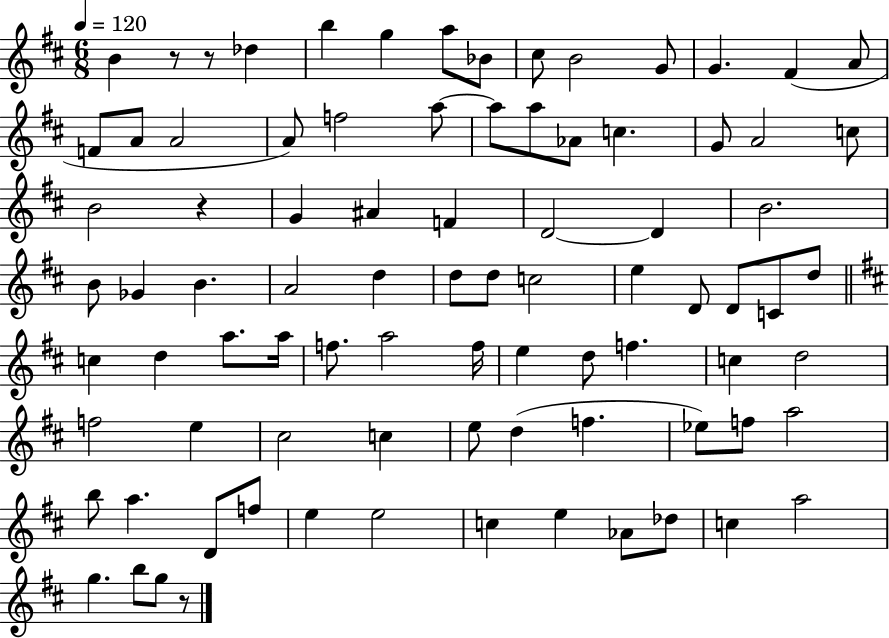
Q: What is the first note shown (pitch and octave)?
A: B4